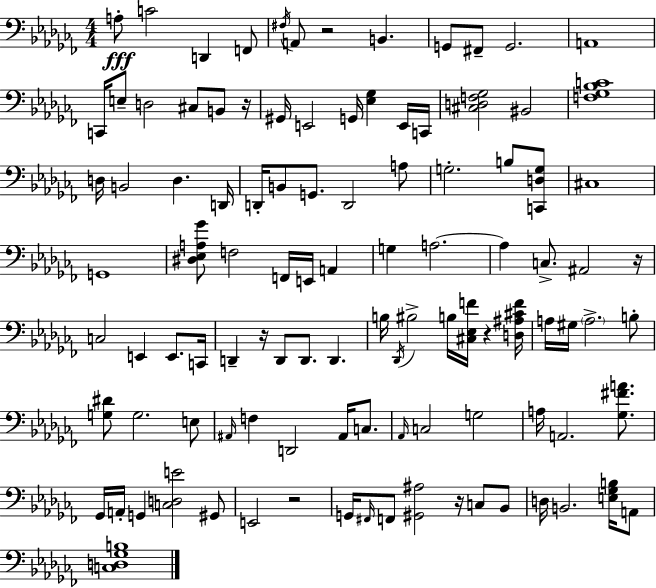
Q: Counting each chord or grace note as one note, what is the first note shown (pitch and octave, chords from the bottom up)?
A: A3